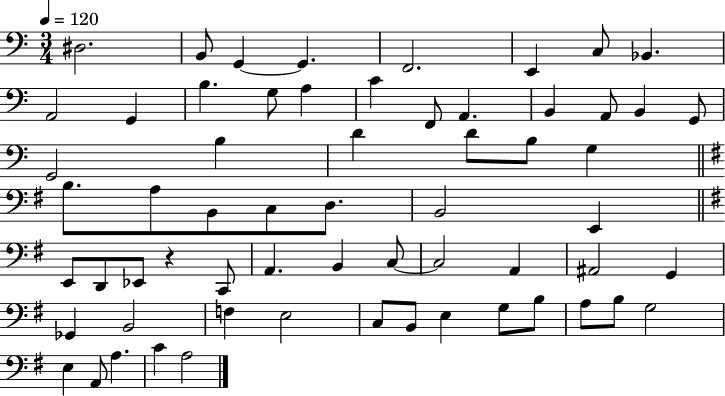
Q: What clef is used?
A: bass